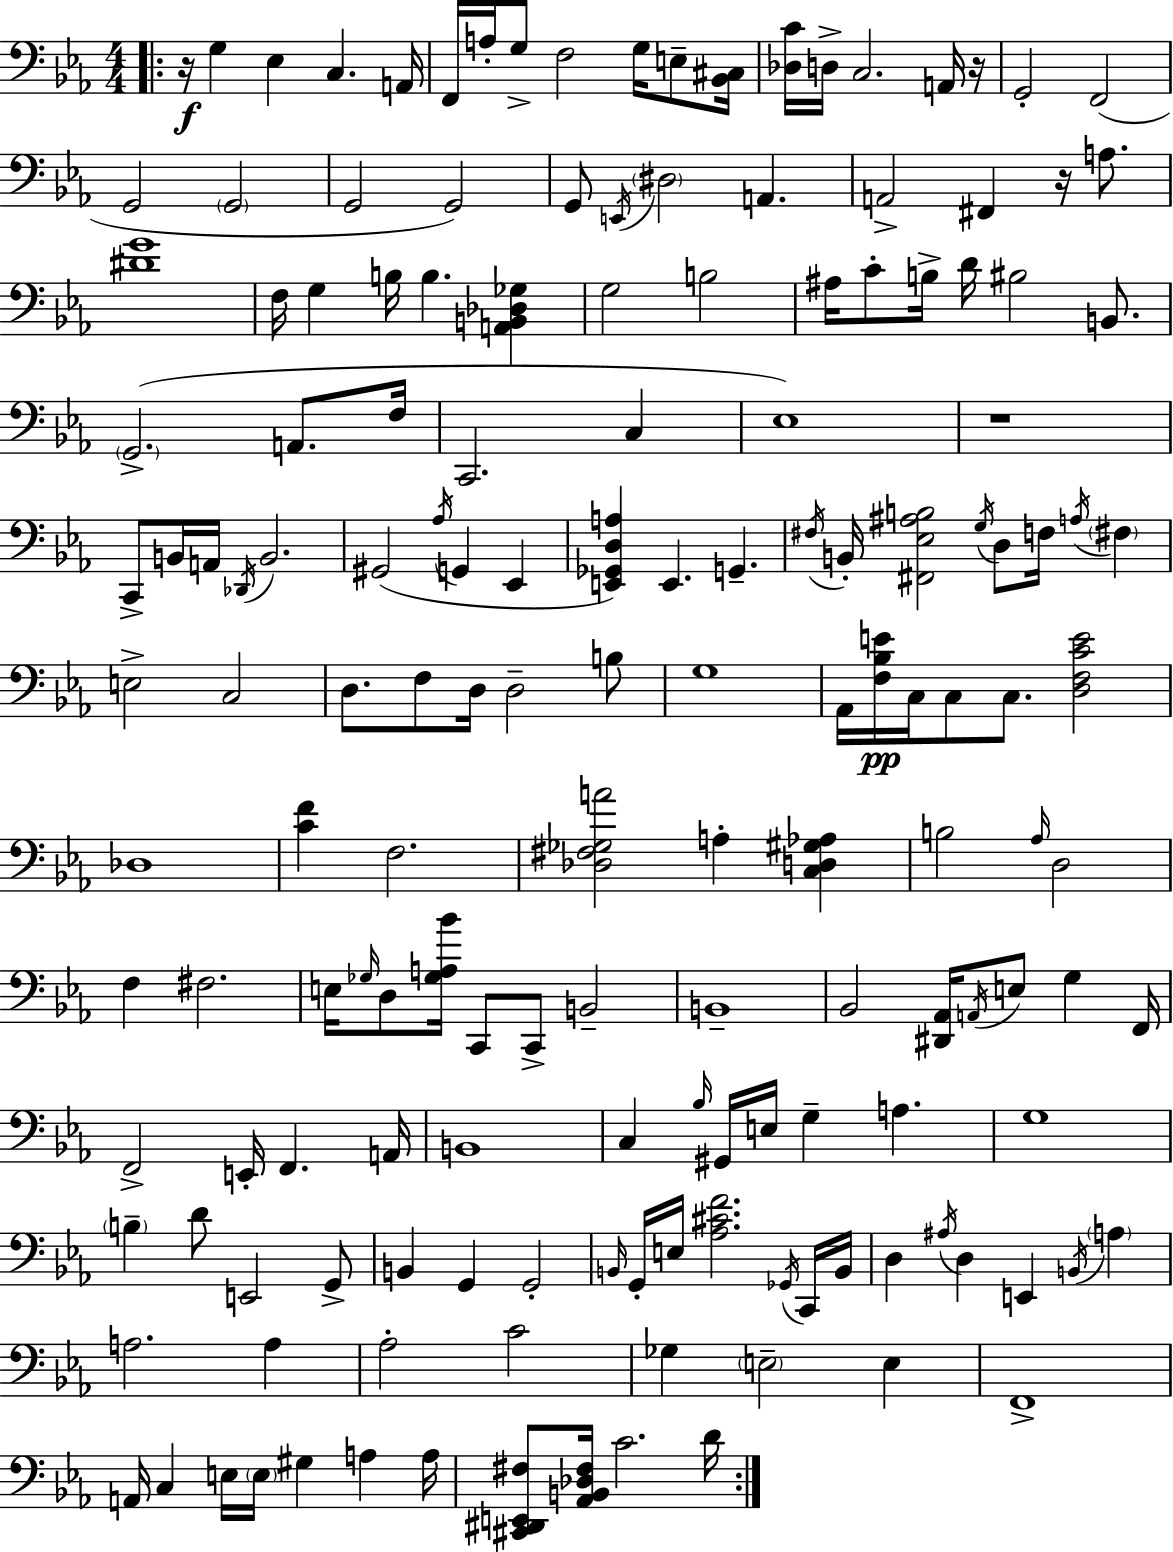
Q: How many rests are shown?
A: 4